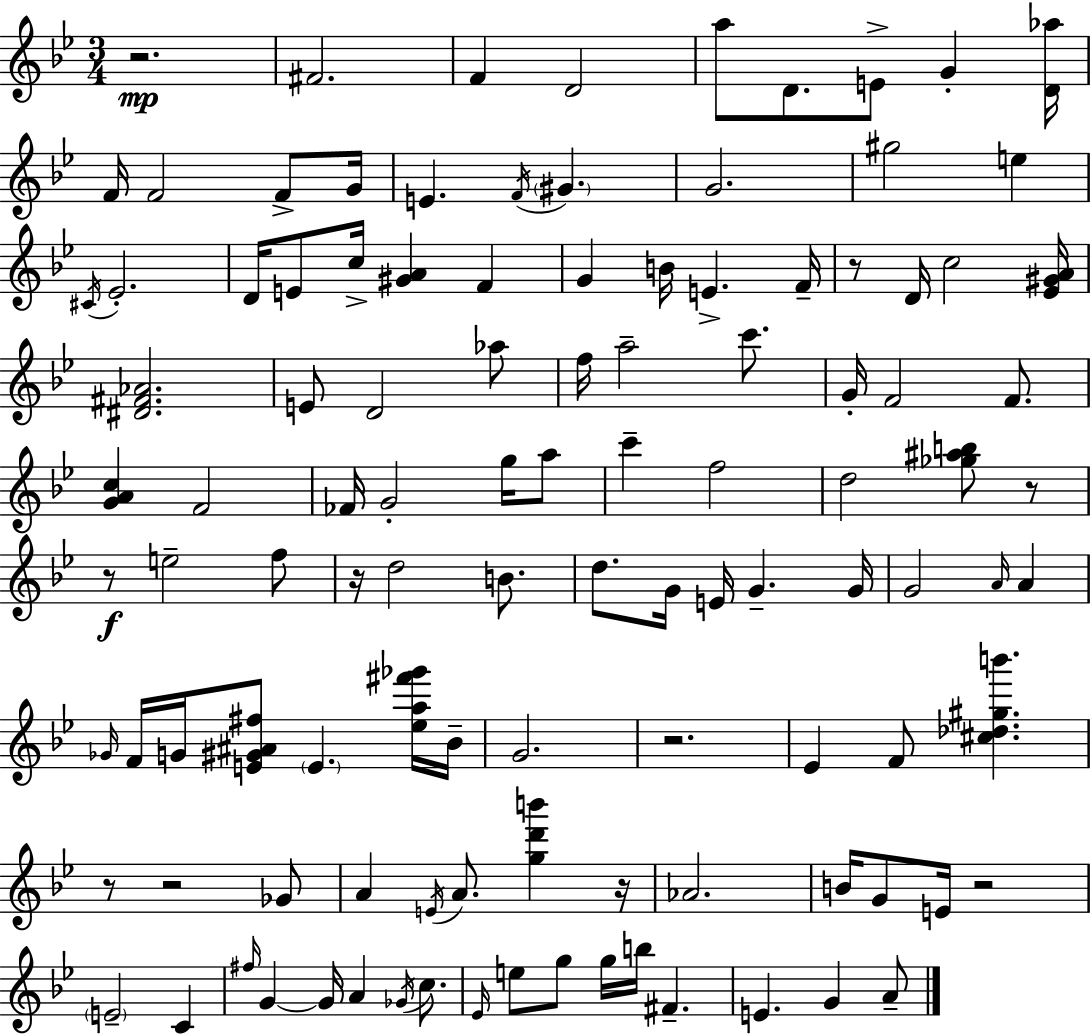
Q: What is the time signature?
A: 3/4